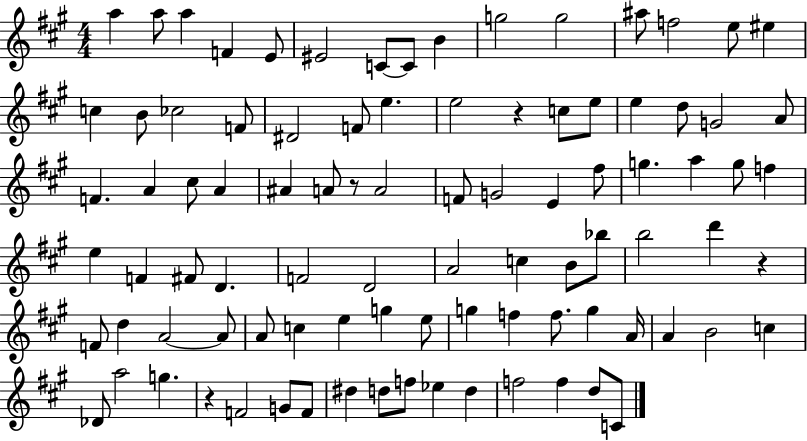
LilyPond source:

{
  \clef treble
  \numericTimeSignature
  \time 4/4
  \key a \major
  a''4 a''8 a''4 f'4 e'8 | eis'2 c'8~ c'8 b'4 | g''2 g''2 | ais''8 f''2 e''8 eis''4 | \break c''4 b'8 ces''2 f'8 | dis'2 f'8 e''4. | e''2 r4 c''8 e''8 | e''4 d''8 g'2 a'8 | \break f'4. a'4 cis''8 a'4 | ais'4 a'8 r8 a'2 | f'8 g'2 e'4 fis''8 | g''4. a''4 g''8 f''4 | \break e''4 f'4 fis'8 d'4. | f'2 d'2 | a'2 c''4 b'8 bes''8 | b''2 d'''4 r4 | \break f'8 d''4 a'2~ a'8 | a'8 c''4 e''4 g''4 e''8 | g''4 f''4 f''8. g''4 a'16 | a'4 b'2 c''4 | \break des'8 a''2 g''4. | r4 f'2 g'8 f'8 | dis''4 d''8 f''8 ees''4 d''4 | f''2 f''4 d''8 c'8 | \break \bar "|."
}